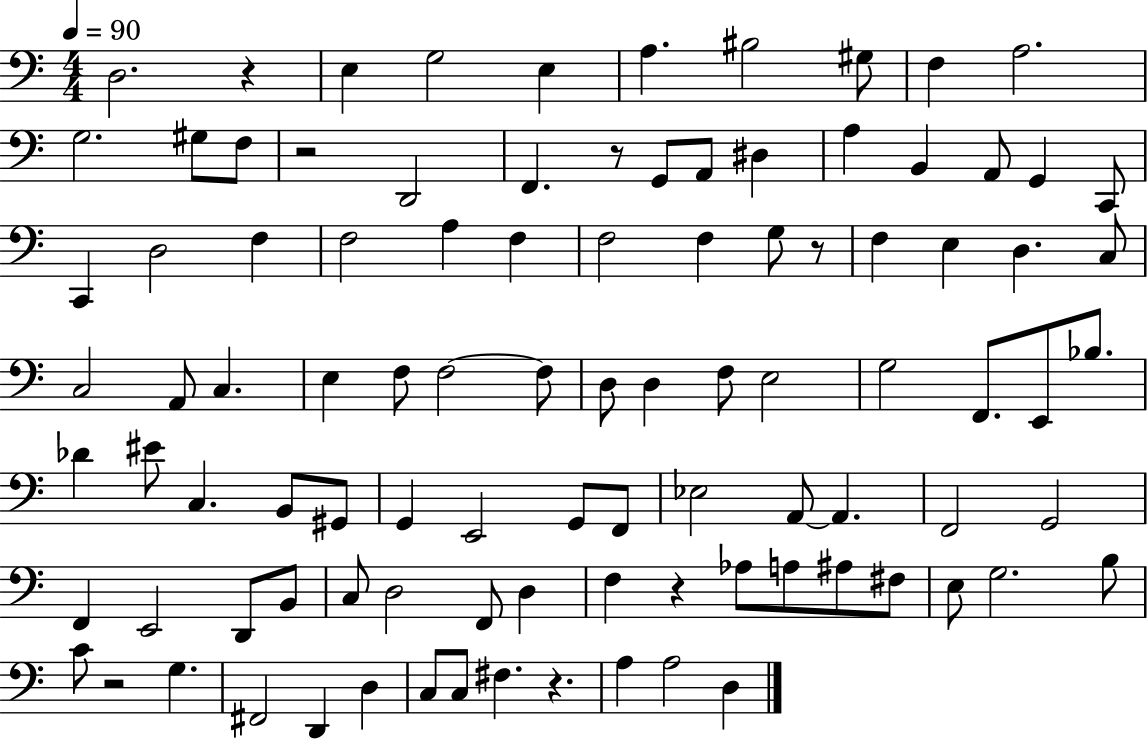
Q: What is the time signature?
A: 4/4